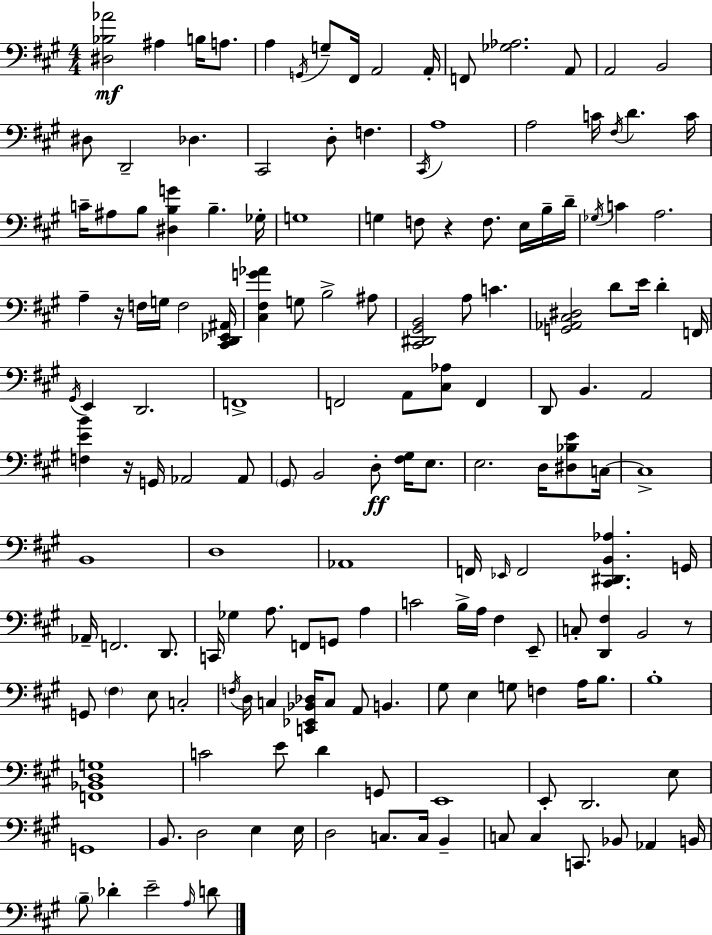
X:1
T:
M:4/4
L:1/8
K:A clef=bass
!mf![^D,_B,_A]4 ^A,2 =B,/2 =A,3/2 | A,2 {/=G,,/2} !tenuto!=G, F,,/2 A,,4 .A,,/2 | =F,, [_G,_A,]6 =A,, | A,,4 B,,4 |
^D, !tenuto!=D,,4 _D,3 | C,,4 .D, =F,3 | {/C,,/2} A,8 | A,4 =C/2 {/F,/2} D3 =C/2 |
!tenuto!=C/2 ^A, B, [^D,B,=G]2 !tenuto!B,3 ._G,/2 | =G,8 | =G,2 =F, z2 =F,3/2 E,/2 !tenuto!B,/2 !tenuto!D/2 | {/_G,/2} =C2 A,6 |
!tenuto!A,2 z/2 =F,/2 =G,/2 =F,4 [C,,D,,_E,,^A,,]/2 | [C,F,=G_A]2 =G, !accent!B,4 ^A, | [C,,^D,,G,,B,,]4 A, =C3 | [=G,,_A,,C,^D,]4 =D E/2 .=D2 =F,,/2 |
{/G,,/2} E,,2 D,,6 | !accent!=F,,8 | =F,,4 A,, [C,_A,] =F,,2 | D,, B,,3 A,,4 |
[=F,EB]2 z/2 =G,,/2 _A,,4 _A,, | G,, B,,4 !ff!.D, [F,G,]/2 E,3/2 | E,6 D,/2 [^D,_B,E] =C,/2- | !accent!=C,8 |
B,,8 | D,8 | _A,,8 | =F,,/2 {_E,,/2} =F,,4 [C,,^D,,B,,_A,]3 =G,,/2 |
!tenuto!_A,,/2 =F,,6 D,,3/2 | =C,,/2 _G,2 A,3/2 =F,, =G,, A,2 | =C4 !accent!B,/2 A,/2 F,2 !tenuto!E,, | .=C, [D,,F,]2 B,,4 z |
=G,, F,2 E, .=C,4 | {/=F,/2} D,/2 =C,2 [=C,,_E,,_B,,_D,]/2 =C, A,, =B,,3 | G, E,2 =G, =F,2 A,/2 B,3/2 | .B,8 |
[=F,,_B,,D,=G,]8 | =C4 E D2 =G,, | E,,8 | .E,, D,,6 E, |
=G,,8 | B,,3/2 D,4 E,2 E,/2 | D,4 =C,3/2 =C,/2 !tenuto!B,,2 | =C, =C,2 =C,,3/2 _B,, _A,,2 =B,,/2 |
!tenuto!B, ._D2 !tenuto!E4 {A,/2} =D |]